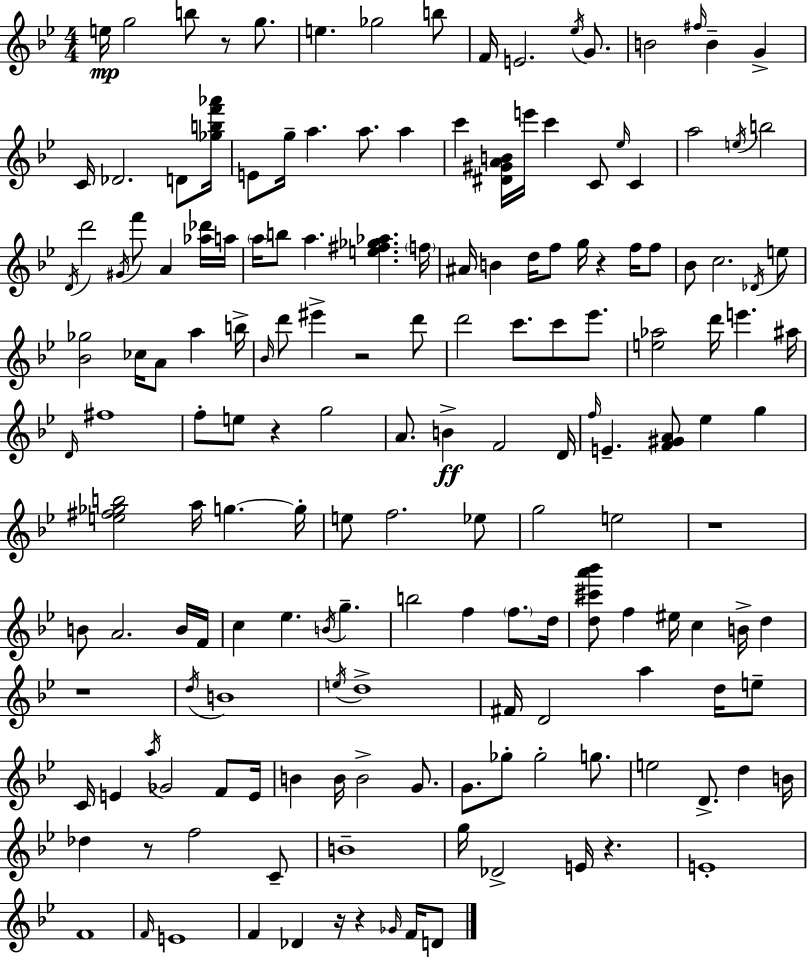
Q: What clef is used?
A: treble